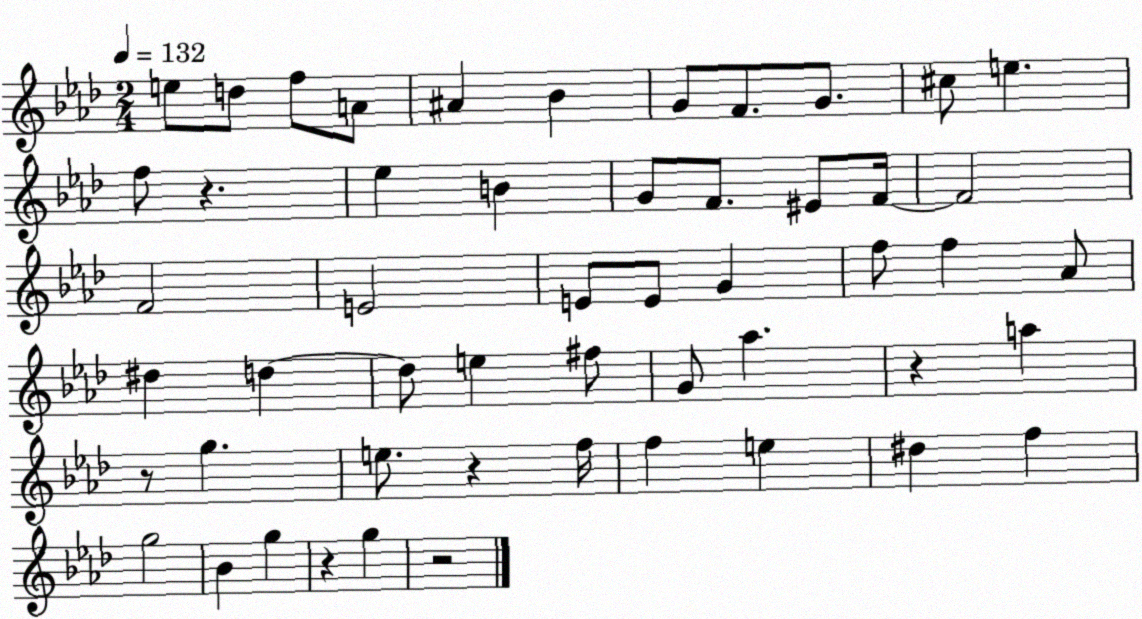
X:1
T:
M:2/4
L:1/8
Q:1/4=132
K:Ab
=e =d f =A | ^A2 B2 | G F3/2 G3/2 | ^c =e3 |
f z3 | e2 =B2 | G F3/2 ^E F/2- | F4 |
F4 | =E4 | =E =E G2 | f f2 A |
^d2 =d2- | =d =e2 ^f | G a3 | z2 =a2 |
z g3 | =e3/2 z2 f/2 | f2 =e2 | ^d2 f2 |
g4 | B2 g2 | z2 g2 | z4 |]